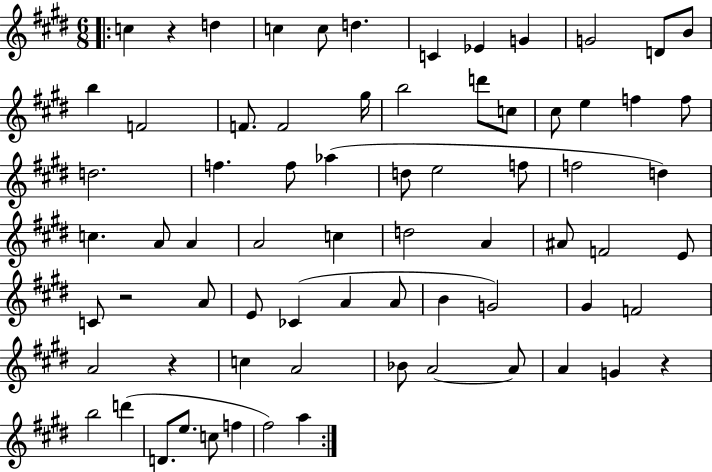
{
  \clef treble
  \numericTimeSignature
  \time 6/8
  \key e \major
  \repeat volta 2 { \bar ".|:" c''4 r4 d''4 | c''4 c''8 d''4. | c'4 ees'4 g'4 | g'2 d'8 b'8 | \break b''4 f'2 | f'8. f'2 gis''16 | b''2 d'''8 c''8 | cis''8 e''4 f''4 f''8 | \break d''2. | f''4. f''8 aes''4( | d''8 e''2 f''8 | f''2 d''4) | \break c''4. a'8 a'4 | a'2 c''4 | d''2 a'4 | ais'8 f'2 e'8 | \break c'8 r2 a'8 | e'8 ces'4( a'4 a'8 | b'4 g'2) | gis'4 f'2 | \break a'2 r4 | c''4 a'2 | bes'8 a'2~ a'8 | a'4 g'4 r4 | \break b''2 d'''4( | d'8. e''8. c''8 f''4 | fis''2) a''4 | }
}